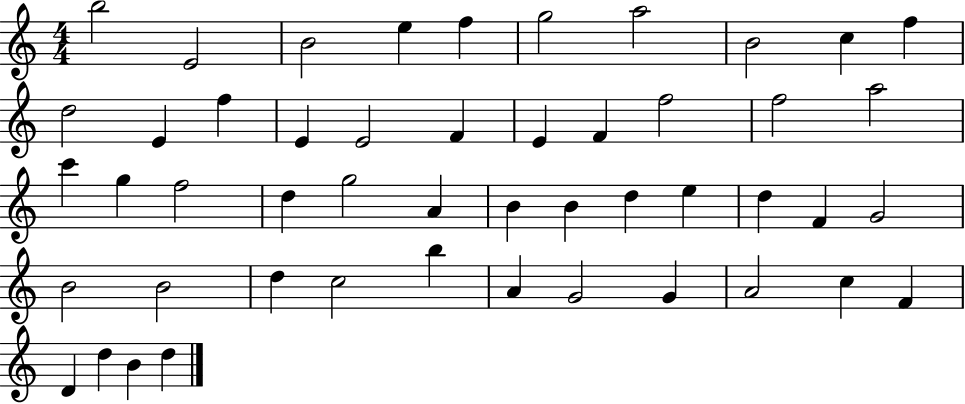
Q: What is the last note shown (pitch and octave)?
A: D5